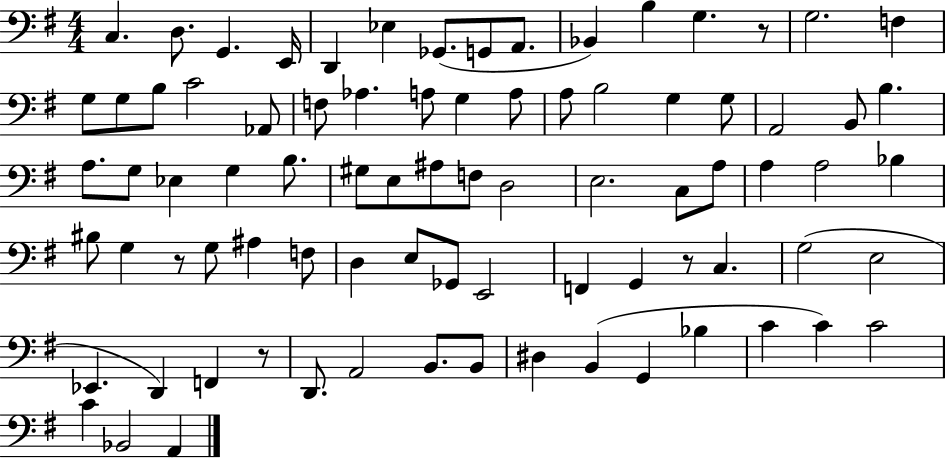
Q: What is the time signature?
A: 4/4